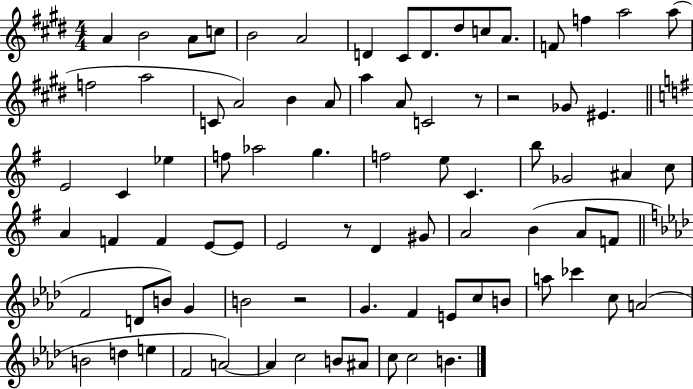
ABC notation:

X:1
T:
M:4/4
L:1/8
K:E
A2 B4 A =c | B4 A4 | =D2 C =D3/2 ^d =c A3/2 | =F =f2 a4 (a |
=f4 a4 | =C A4) B2 A | a2 A =C4 z | z4 _G ^E3 ||
K:Em
E4 C2 _e2 | =f _a4 g3 | =f4 e C3 | b _G4 ^A2 c |
A2 =F2 =F2 E- E | E4 z D2 ^G | A4 (B2 A =F ||
K:Fm
F4 =D =B) G2 | =B4 z4 | G3 F2 =E c =B | =a _c'2 =c (=A4 |
=B4 =d2 =e2 | F4 =A4-) | =A2 c4 =B ^A | c c4 =B3 |]